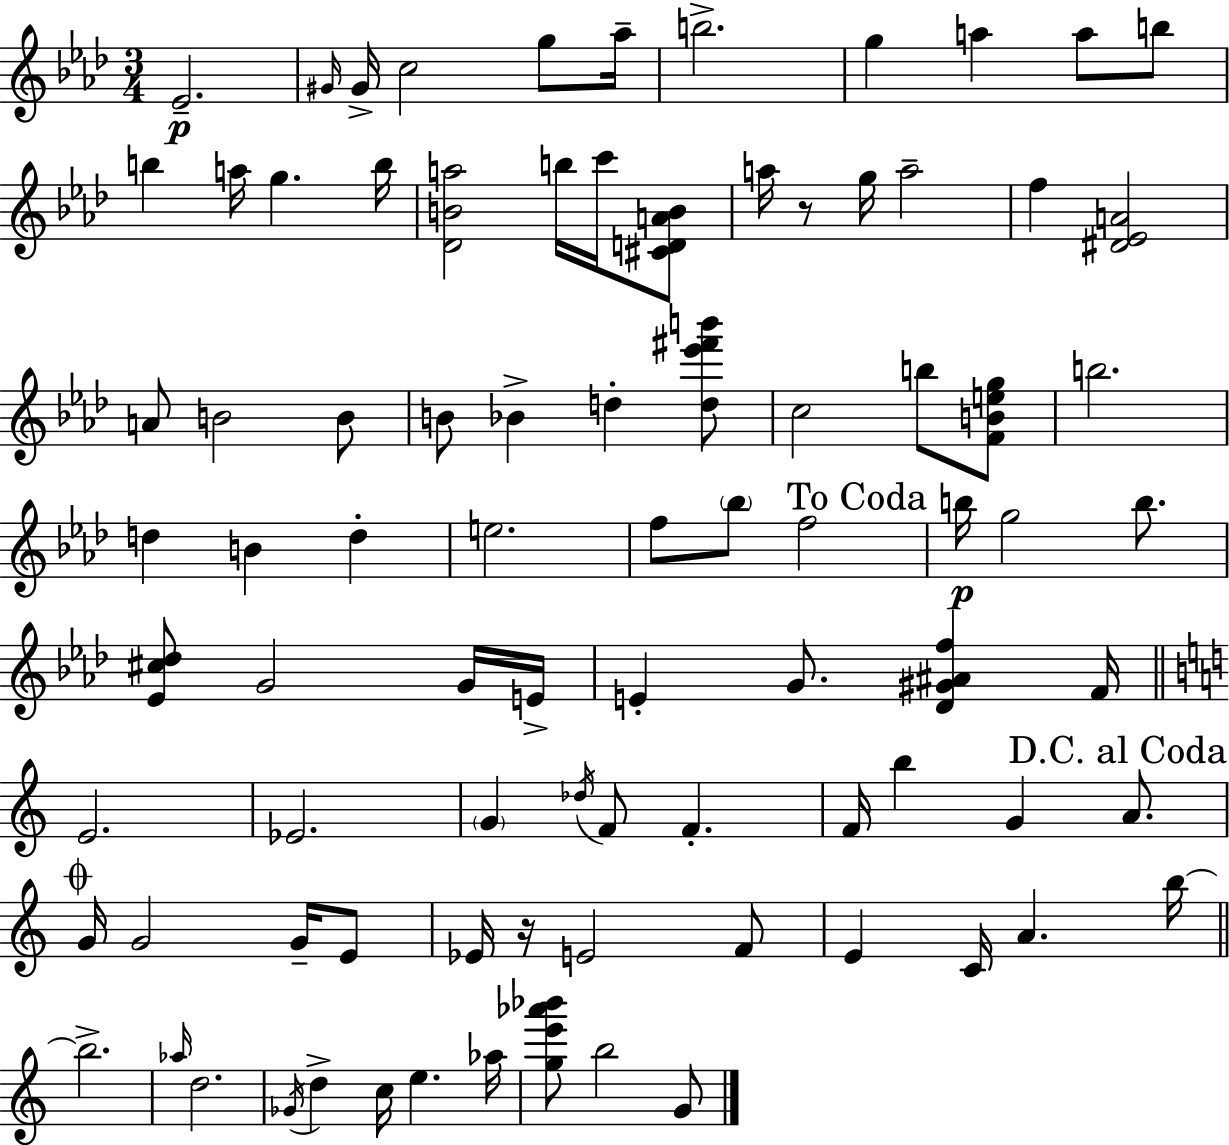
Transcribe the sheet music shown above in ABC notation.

X:1
T:
M:3/4
L:1/8
K:Fm
!p!!tenuto!E6 | {^G/2} !accent!^G/2 c4 =g !tenuto!a/2 | !accent!=b6 | g2 =a2 =a =b |
=b2 =a/2 g3 =b/2 | [D=B=a]4 =b/2 c'/2 [^C=D=A=B] | =a/2 z g/2 !tenuto!=a4 | f2 [^DE=A]4 |
=A =B4 =B | =B !accent!_B2 .=d2 [=de'^f'=b'] | c4 =b [F=B=eg] | =b6 |
=d2 =B2 .=d2 | =e6 | f b f4 "^To Coda"| !p!=b/2 g4 =b3/2 |
[E^cd] G4 G/2 !accent!=E/2 | .=E2 G3/2 [D^G^Af]2 F/2 ||
K:Am
E6 | _E6 | G2 {/_d/2} F .F3 | F/2 b2 G2 A3/2 "^D.C. al Coda"|
!coda!G/2 G4 !tenuto!G/2 E | _E/2 z/2 =E4 F | E2 C/2 A3 b/2- ||
K:C
!accent!b6 | {_a/2} d6 | {/_G/2} !accent!d2 c/2 e3 _a/2 | [ge'_a'_b'] =b4 G |]